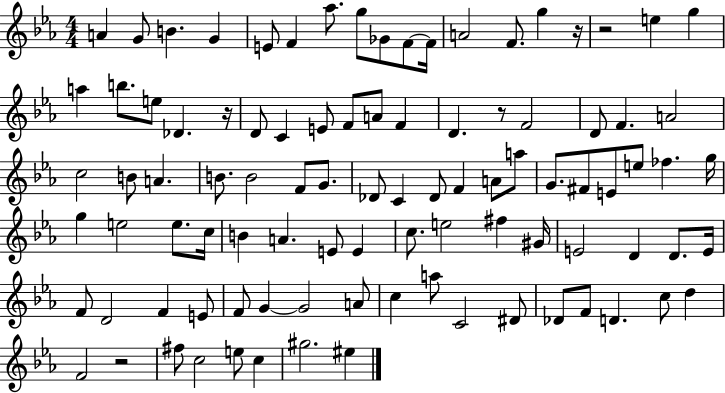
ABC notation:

X:1
T:
M:4/4
L:1/8
K:Eb
=A2 G =B3 G2 | =E F2 a3/2 g _G F- F/2 | =A4 F3/2 g2 z/2 | z4 =e2 g2 |
=a2 =b3/2 =e _D3 z/2 | D C2 =E F =A F2 | D3 z F4 | D F3 =A4 |
c4 =B =A3 | =B3/2 =B4 F G3/2 | _D C2 _D F2 =A =a | G3/2 ^F =E =e _f3 g/2 |
g2 =e4 =e3/2 c/2 | =B2 =A3 =E =E2 | c3/2 =e4 ^f2 ^G/2 | =E4 D2 D3/2 =E/2 |
F D4 F2 =E | F G2- G4 =A | c2 =a C4 ^D | _D F =D3 c =d2 |
F4 z4 | ^f c4 =e c2 | ^g6 ^e2 |]